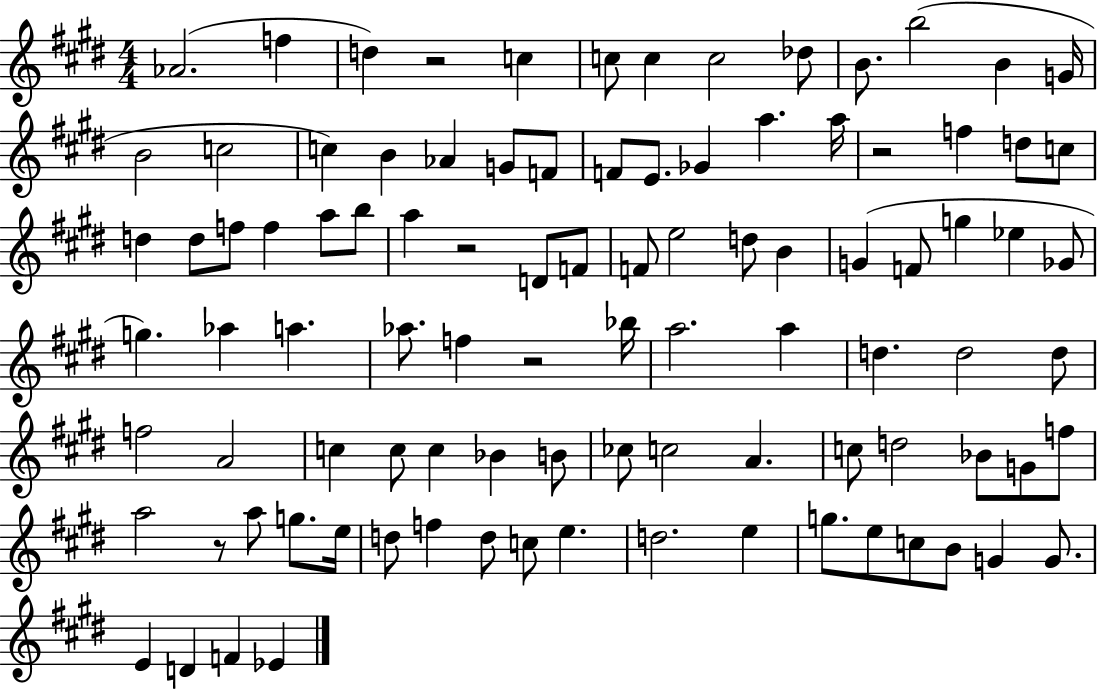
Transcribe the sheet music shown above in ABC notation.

X:1
T:
M:4/4
L:1/8
K:E
(_A6 =f2 | =d2) z4 =c2 | =c =c2 =c4 _d | B3/2 (b4 B2 =G/2 |
B4 =c4 | =c2) B2 _A2 =G =F | =F E3/2 _G2 a3 a/2 | z4 =f2 =d =c |
=d2 =d =f =f2 a b | a2 z4 =D =F | =F e4 =d B2 | (=G2 =F =g2 _e2 _G |
=g3) _a2 =a3 | _a3/2 =f2 z4 _b/2 | a6 a2 | =d3 =d4 =d |
=f4 A4 | =c2 =c =c2 _B2 =B | _c =c4 A3 | =c =d4 _B =G =f |
a4 z a =g3/2 e/2 | =d =f2 =d =c e3 | =d6 e2 | =g3/2 e =c B =G2 =G3/2 |
E2 =D2 =F2 _E2 |]